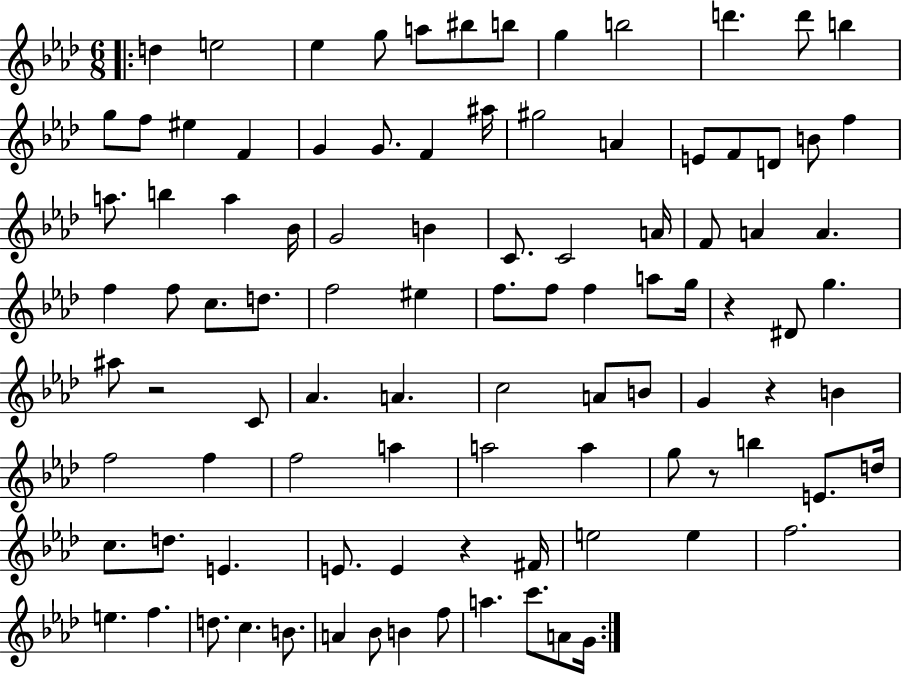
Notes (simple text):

D5/q E5/h Eb5/q G5/e A5/e B#5/e B5/e G5/q B5/h D6/q. D6/e B5/q G5/e F5/e E#5/q F4/q G4/q G4/e. F4/q A#5/s G#5/h A4/q E4/e F4/e D4/e B4/e F5/q A5/e. B5/q A5/q Bb4/s G4/h B4/q C4/e. C4/h A4/s F4/e A4/q A4/q. F5/q F5/e C5/e. D5/e. F5/h E#5/q F5/e. F5/e F5/q A5/e G5/s R/q D#4/e G5/q. A#5/e R/h C4/e Ab4/q. A4/q. C5/h A4/e B4/e G4/q R/q B4/q F5/h F5/q F5/h A5/q A5/h A5/q G5/e R/e B5/q E4/e. D5/s C5/e. D5/e. E4/q. E4/e. E4/q R/q F#4/s E5/h E5/q F5/h. E5/q. F5/q. D5/e. C5/q. B4/e. A4/q Bb4/e B4/q F5/e A5/q. C6/e. A4/e G4/s